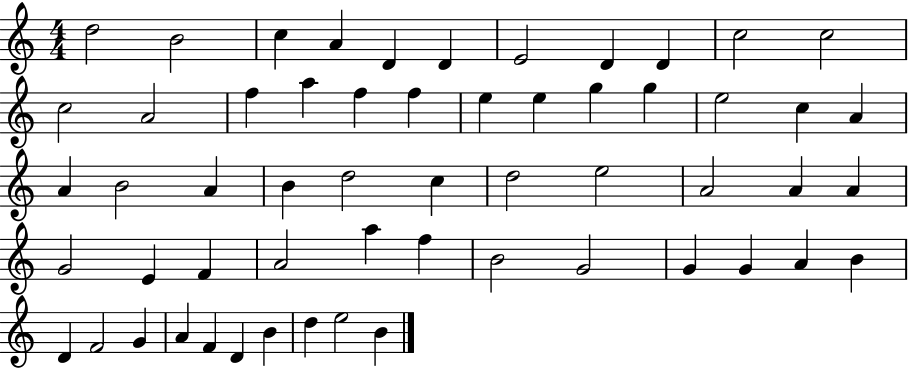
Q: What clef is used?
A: treble